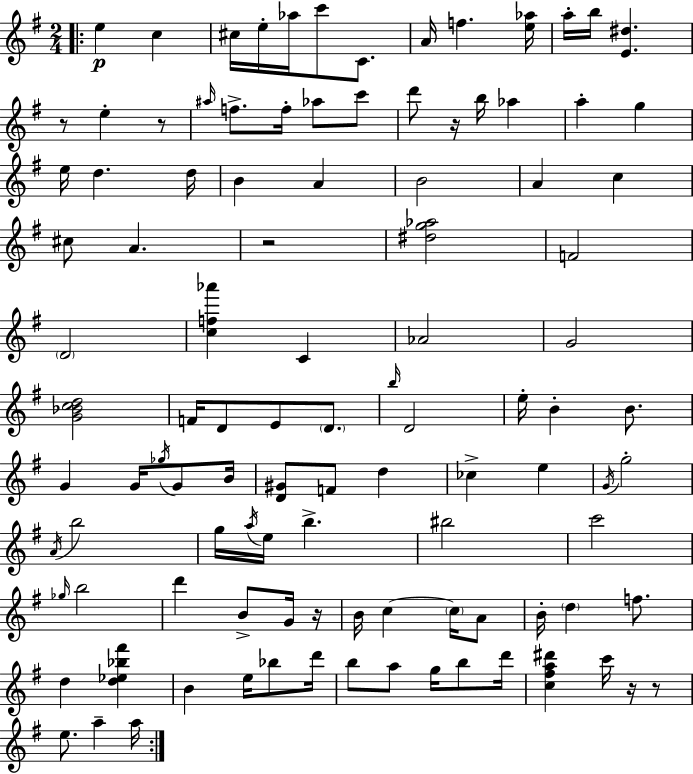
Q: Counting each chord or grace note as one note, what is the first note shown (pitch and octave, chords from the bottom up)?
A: E5